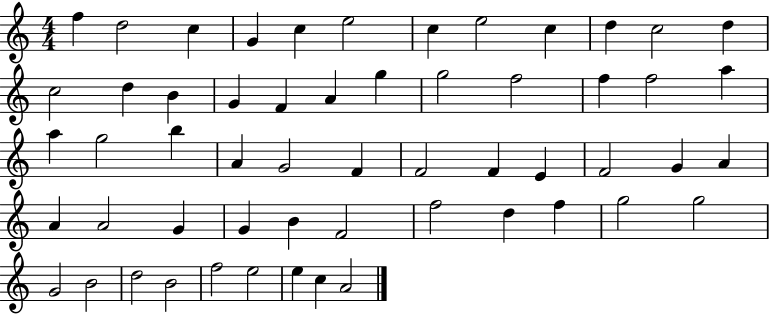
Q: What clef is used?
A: treble